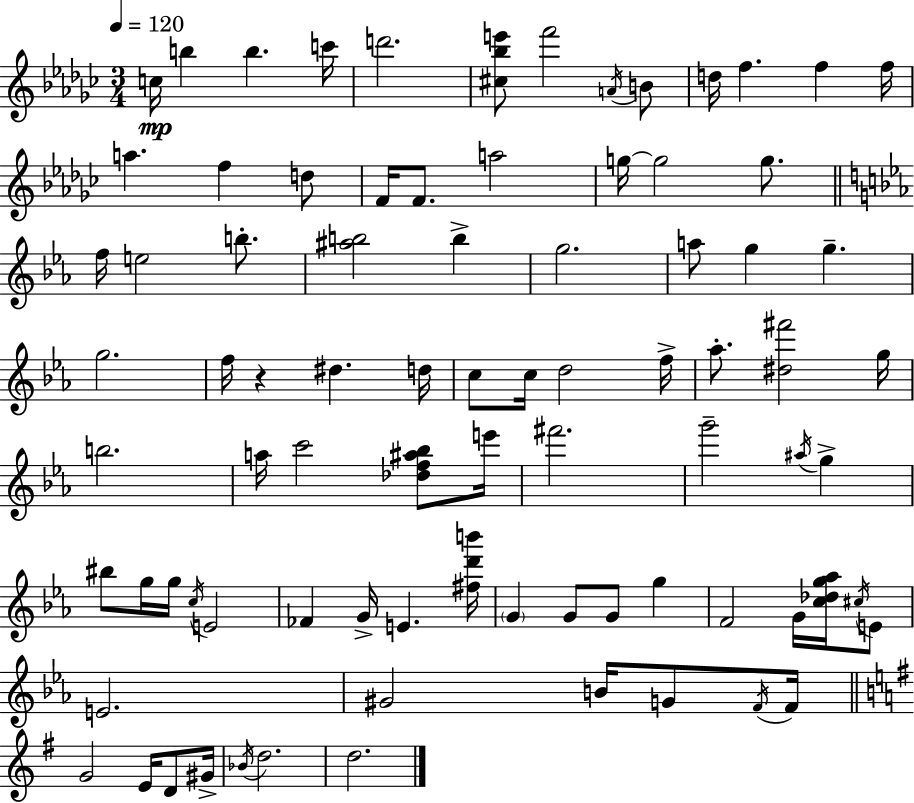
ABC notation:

X:1
T:
M:3/4
L:1/8
Q:1/4=120
K:Ebm
!mp!=c/2 =b2 =b3 =c'/2 | =d'6 | [^cb=e'] f'4 {/=A/2} =B | =d/2 f3 f2 f/2 |
=a3 f2 =d | F/2 F3/2 =a4 | =g/2- =g4 =g3/2 ||
K:Cm
f/2 =e4 .=b3/2 | [^a=b]4 !accent!=b2 | g6 | =a g2 !tenuto!g3 |
g6 | f/2 z2 ^d3 =d/2 | c c/2 d4 !accent!f/2 | .a3/2 [^d^f']4 g/2 |
=b6 | =a/2 c'4 [_df^ab] =e'/2 | ^f'6 | !tenuto!g'4 {/^a/2} !accent!g2 |
^b g/2 g/2 {/c/2} =E4 | _F2 !accent!G/2 =E3 [^fd'=b']/2 | G2 G G g2 | F4 G/2 [c_dga]/2 {/^c/2} =E |
=E6 | ^G4 =B/2 =G {/F/2} F/2 ||
K:G
G4 E/2 D !accent!^G/2 | {/_B/2} d6 | d6 |]